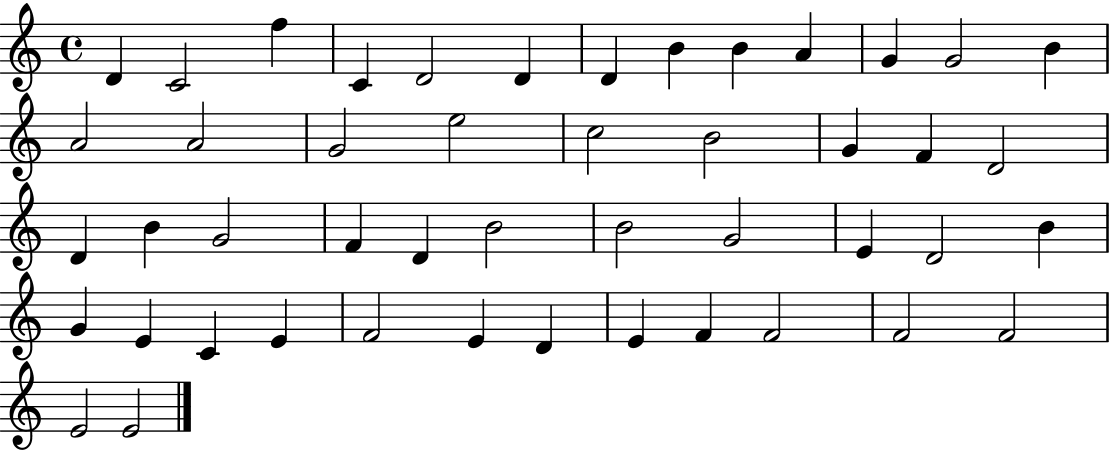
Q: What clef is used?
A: treble